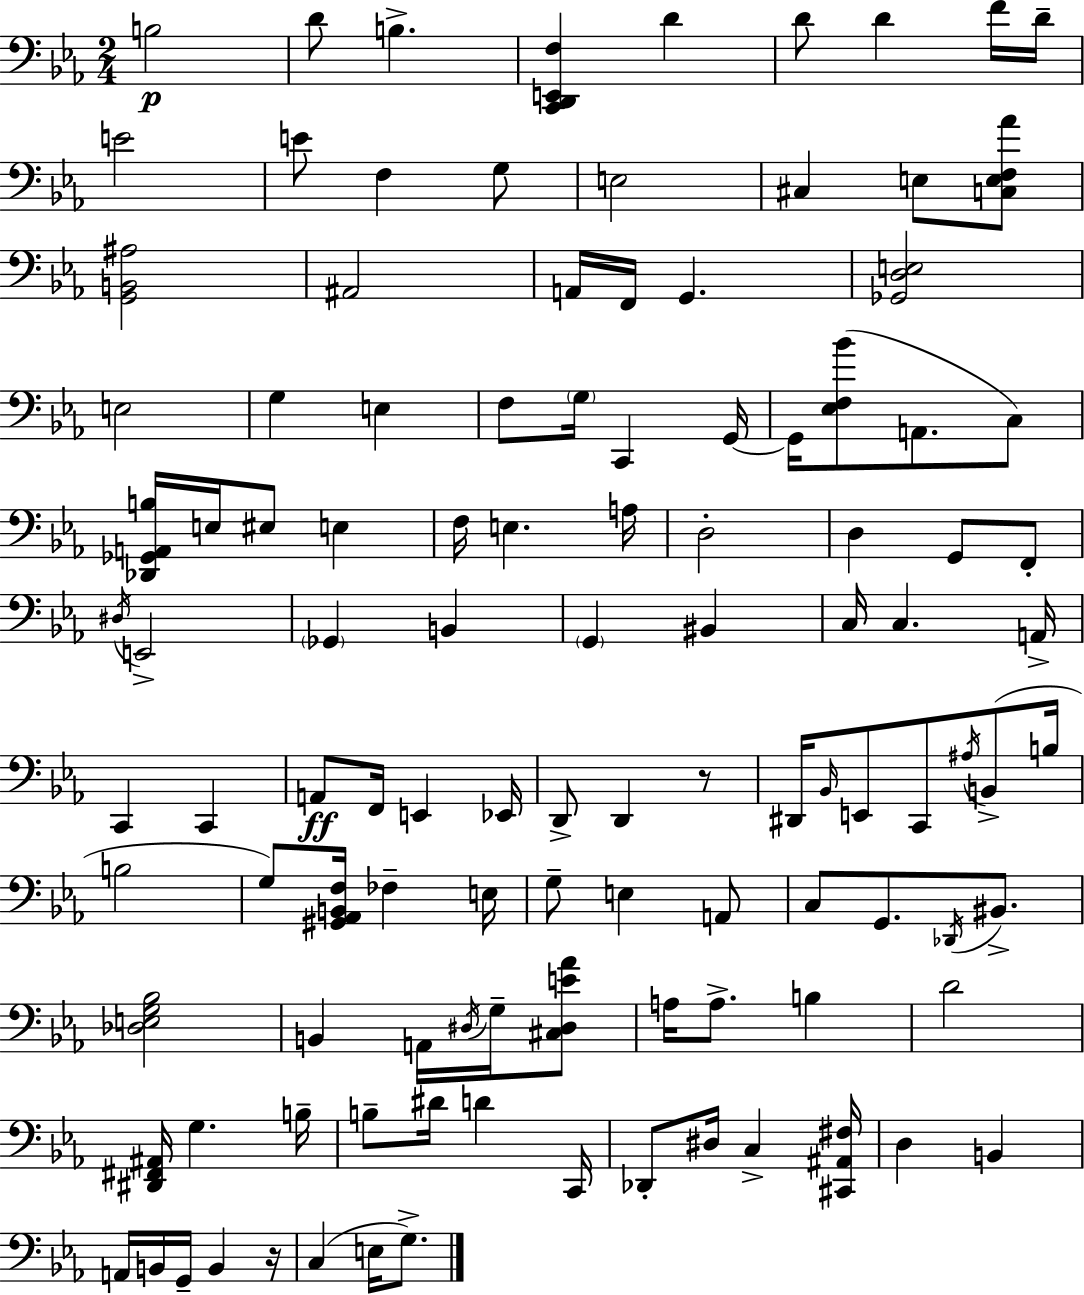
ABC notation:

X:1
T:
M:2/4
L:1/8
K:Eb clef=bass
!p!=B,4 | D !accent!=B,3 | [C,,D,,=E,,F,]2 D2 | D D2 F/2 !tenuto!D/2 |
=E4 | =E F,2 G, | =E,4 | ^C,2 =E, [=C,=E,F,A] |
[G,,=B,,^A,]4 | ^A,,4 | =A,,/2 F,,/2 G,,3 | [_G,,D,=E,]4 |
=E,4 | G,2 =E,2 | F, G,/2 C,,2 G,,/2- | G,,/2 ([E,F,B] =A,,3/2 C,) |
[_D,,_G,,=A,,=B,]/2 =E,/2 ^E, =E,2 | F,/2 =E,3 =A,/2 | .D,4 | D,2 G,, .F,, |
{/^D,/2} !accent!=E,,4 | _G,,2 =B,,2 | G,,2 ^B,,2 | C,/2 C,3 !accent!=A,,/2 |
C,,2 C,,2 | !ff!=A,, F,,/2 =E,,2 _E,,/2 | !accent!D,, D,,2 z | ^D,,/2 {B,,/2} =E,, C,, {/^A,/2} (!accent!=B,, =B,/2 |
=B,4 | G,) [^G,,A,,=B,,F,]/2 !tenuto!_F,2 =E,/2 | !tenuto!G, =E,2 =A,, | C, G,,3/2 {/_D,,/2} !accent!^B,,3/2 |
[_D,=E,G,B,]4 | =B,,2 =A,,/2 {/^D,/2} !tenuto!G,/2 [^C,^D,=E_A] | =A,/2 !accent!=A,3/2 =B,2 | D4 |
[^D,,^F,,^A,,]/2 G,3 !tenuto!=B,/2 | !tenuto!=B, ^D/2 =D2 C,,/2 | ._D,, ^D,/2 !accent!C,2 [^C,,^A,,^F,]/2 | D,2 =B,,2 |
=A,,/2 =B,,/2 !tenuto!G,,/2 =B,,2 z/2 | (C,2 =E,/2 !accent!G,3/2) |]